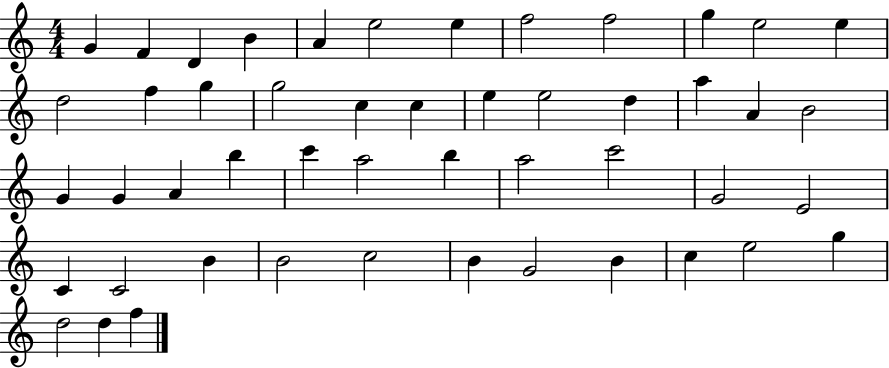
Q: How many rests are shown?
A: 0